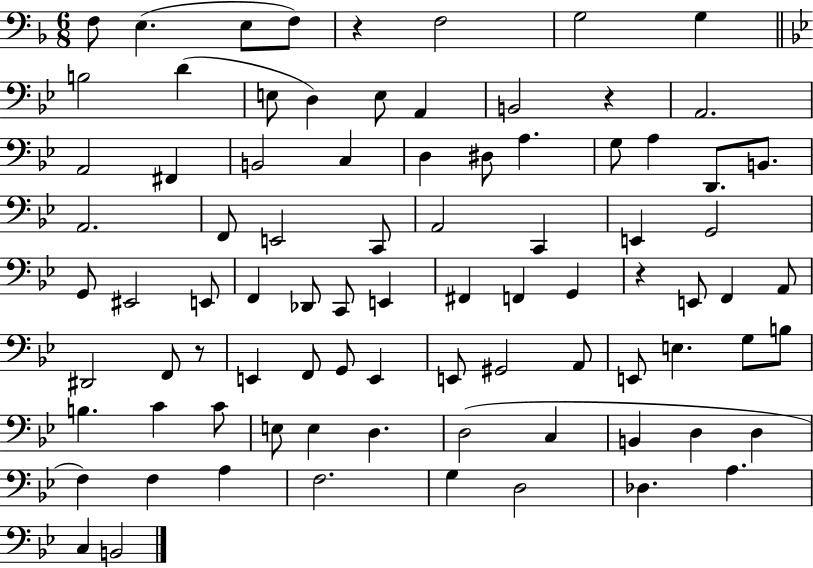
X:1
T:
M:6/8
L:1/8
K:F clef=bass
F, (E,3 E, F,) | z2 F,4 | G,4 G,2 ||
K:Gm clef=bass
=B,4 (D2 | =E, D,2) =E, A,,2 | =B,,4 z2 | A,,6 |
A,,4 ^F,,2 | =B,,4 C,2 | D,2 ^D, A,3 | G, A,2 D,,3/2 =B,,3/2 |
A,,6 | F,, =E,,4 C,, | A,,4 C,,2 | =E,,2 G,,4 |
G,, ^E,,4 =E,, | F,,2 _D,, C,, =E,,2 | ^F,,2 =F,,2 G,,2 | z2 =E,, F,,2 A,, |
^D,,4 F,, z | =E,,2 F,, G,, =E,,2 | =E,, ^G,,4 A,, | =E,, =E,3 G, =B, |
=B,3 C2 C | =E, =E,2 D,3 | (D,4 C,2 | =B,,2 D,2 D,2 |
F,2) F,2 A,2 | F,6 | G,2 D,4 | _D,3 A,3 |
C,2 =B,,4 |]